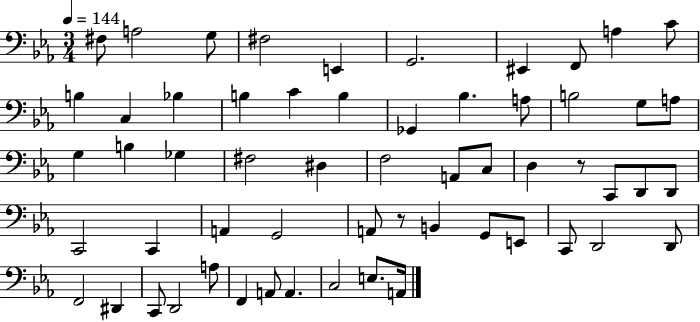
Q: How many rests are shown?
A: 2